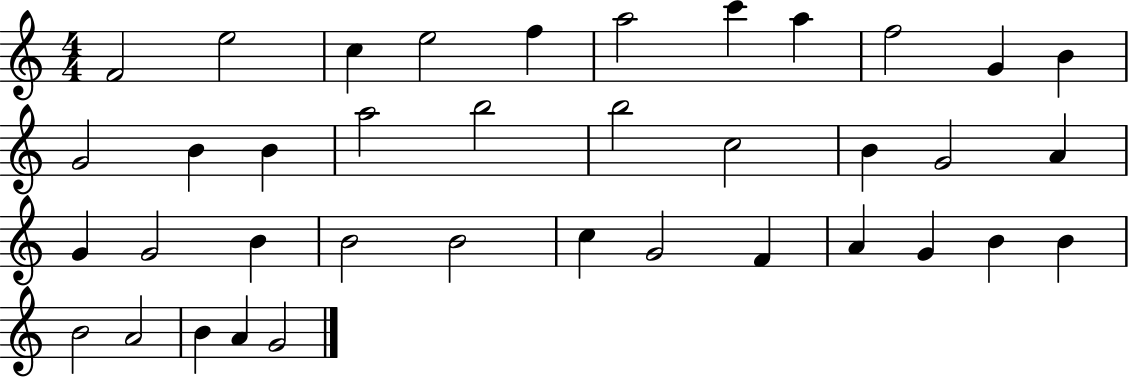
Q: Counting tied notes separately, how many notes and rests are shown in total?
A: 38